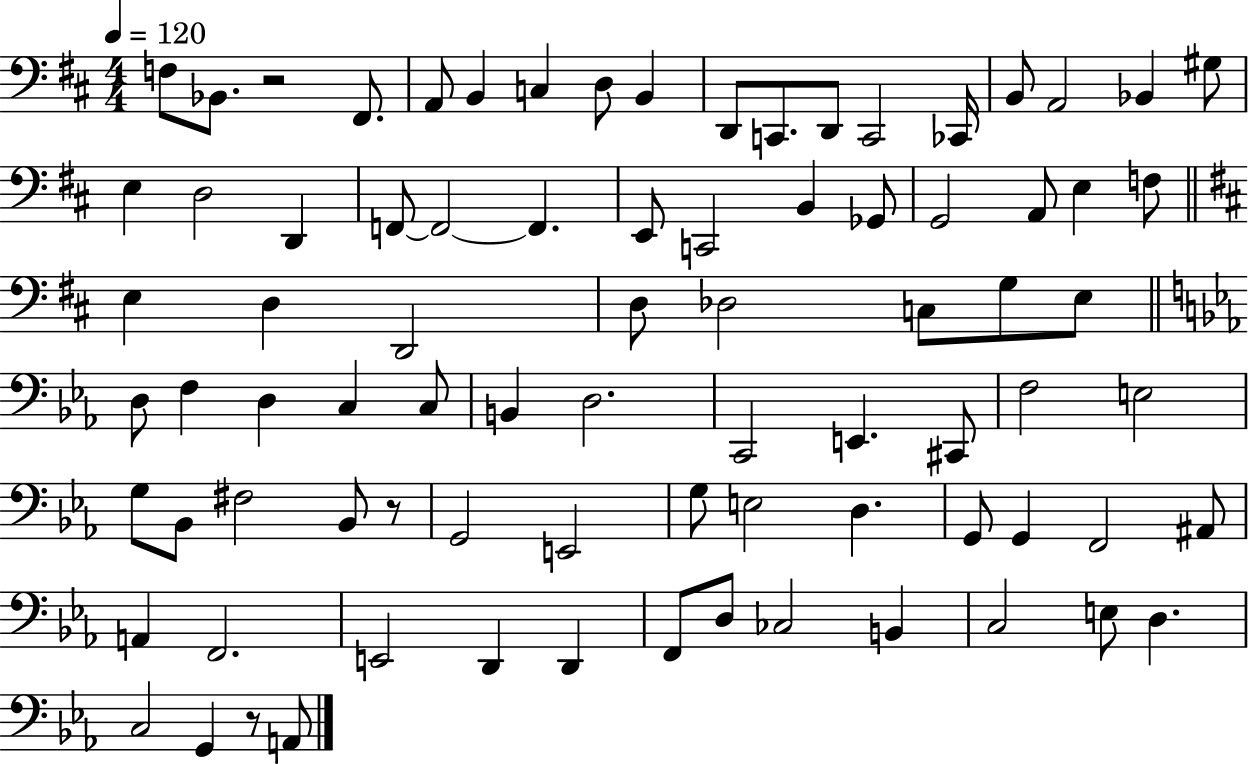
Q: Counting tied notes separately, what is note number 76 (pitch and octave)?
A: D3